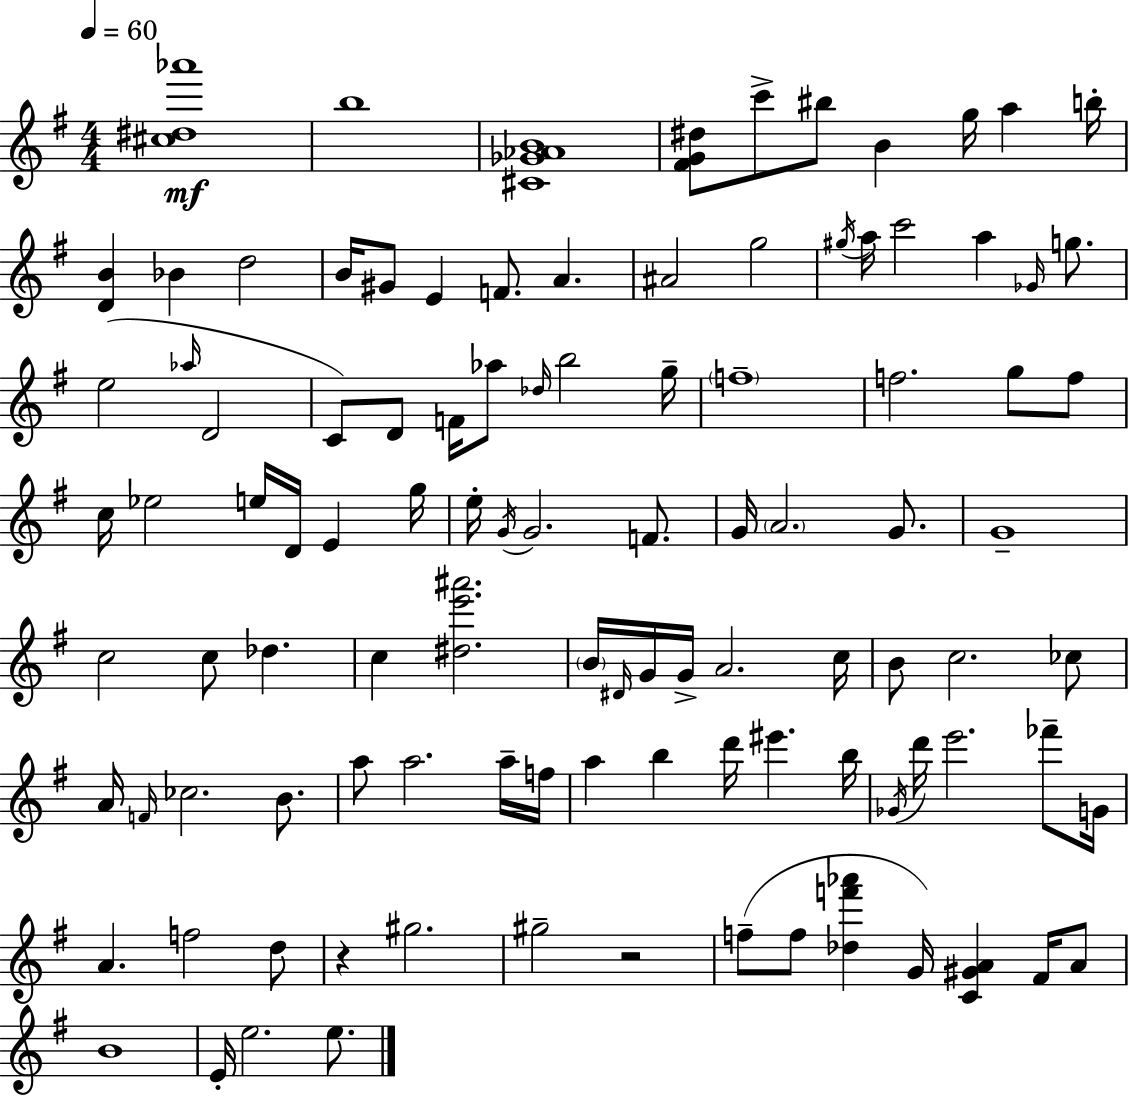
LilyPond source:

{
  \clef treble
  \numericTimeSignature
  \time 4/4
  \key g \major
  \tempo 4 = 60
  <cis'' dis'' aes'''>1\mf | b''1 | <cis' ges' aes' b'>1 | <fis' g' dis''>8 c'''8-> bis''8 b'4 g''16 a''4 b''16-. | \break <d' b'>4 bes'4 d''2 | b'16 gis'8 e'4 f'8. a'4. | ais'2 g''2 | \acciaccatura { gis''16 } a''16 c'''2 a''4 \grace { ges'16 } g''8. | \break e''2( \grace { aes''16 } d'2 | c'8) d'8 f'16 aes''8 \grace { des''16 } b''2 g''16-- | \parenthesize f''1-- | f''2. g''8 f''8 | \break c''16 ees''2 e''16 d'16 e'4 g''16 | e''16-. \acciaccatura { g'16 } g'2. f'8. | g'16 \parenthesize a'2. g'8. | g'1-- | \break c''2 c''8 des''4. | c''4 <dis'' e''' ais'''>2. | \parenthesize b'16 \grace { dis'16 } g'16 g'16-> a'2. c''16 | b'8 c''2. ces''8 | \break a'16 \grace { f'16 } ces''2. b'8. | a''8 a''2. a''16-- f''16 | a''4 b''4 d'''16 eis'''4. b''16 | \acciaccatura { ges'16 } d'''16 e'''2. fes'''8-- g'16 | \break a'4. f''2 d''8 | r4 gis''2. | gis''2-- r2 | f''8--( f''8 <des'' f''' aes'''>4 g'16) <c' gis' a'>4 fis'16 a'8 | \break b'1 | e'16-. e''2. e''8. | \bar "|."
}